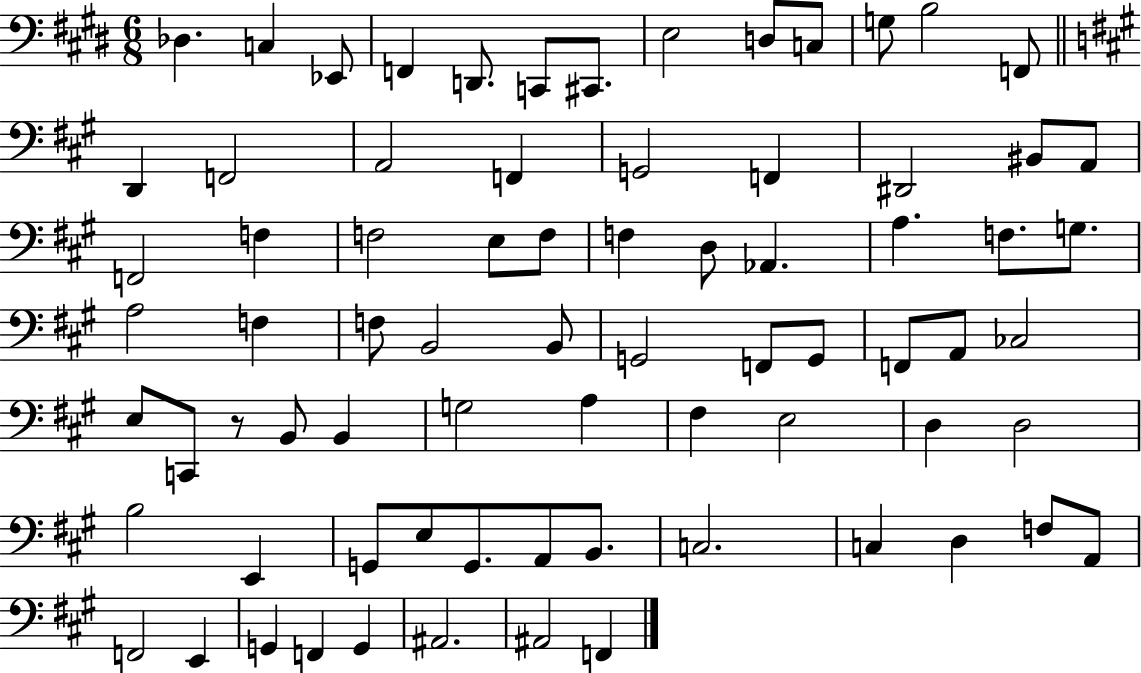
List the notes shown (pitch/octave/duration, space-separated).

Db3/q. C3/q Eb2/e F2/q D2/e. C2/e C#2/e. E3/h D3/e C3/e G3/e B3/h F2/e D2/q F2/h A2/h F2/q G2/h F2/q D#2/h B#2/e A2/e F2/h F3/q F3/h E3/e F3/e F3/q D3/e Ab2/q. A3/q. F3/e. G3/e. A3/h F3/q F3/e B2/h B2/e G2/h F2/e G2/e F2/e A2/e Cb3/h E3/e C2/e R/e B2/e B2/q G3/h A3/q F#3/q E3/h D3/q D3/h B3/h E2/q G2/e E3/e G2/e. A2/e B2/e. C3/h. C3/q D3/q F3/e A2/e F2/h E2/q G2/q F2/q G2/q A#2/h. A#2/h F2/q